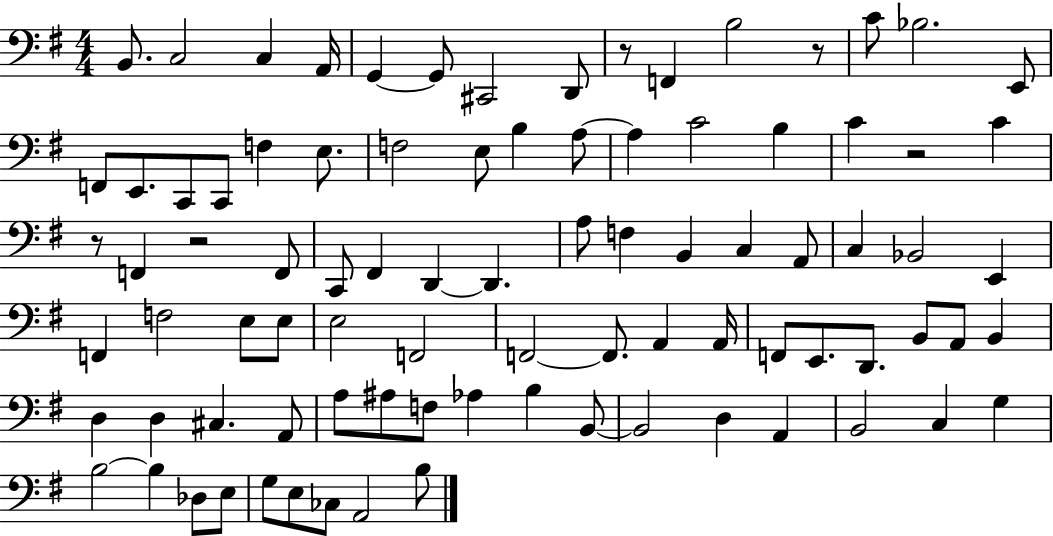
B2/e. C3/h C3/q A2/s G2/q G2/e C#2/h D2/e R/e F2/q B3/h R/e C4/e Bb3/h. E2/e F2/e E2/e. C2/e C2/e F3/q E3/e. F3/h E3/e B3/q A3/e A3/q C4/h B3/q C4/q R/h C4/q R/e F2/q R/h F2/e C2/e F#2/q D2/q D2/q. A3/e F3/q B2/q C3/q A2/e C3/q Bb2/h E2/q F2/q F3/h E3/e E3/e E3/h F2/h F2/h F2/e. A2/q A2/s F2/e E2/e. D2/e. B2/e A2/e B2/q D3/q D3/q C#3/q. A2/e A3/e A#3/e F3/e Ab3/q B3/q B2/e B2/h D3/q A2/q B2/h C3/q G3/q B3/h B3/q Db3/e E3/e G3/e E3/e Cb3/e A2/h B3/e